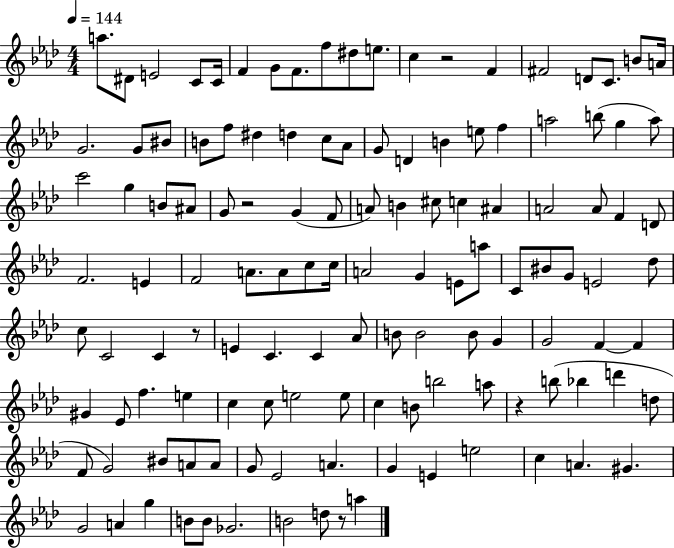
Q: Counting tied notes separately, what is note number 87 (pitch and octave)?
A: C5